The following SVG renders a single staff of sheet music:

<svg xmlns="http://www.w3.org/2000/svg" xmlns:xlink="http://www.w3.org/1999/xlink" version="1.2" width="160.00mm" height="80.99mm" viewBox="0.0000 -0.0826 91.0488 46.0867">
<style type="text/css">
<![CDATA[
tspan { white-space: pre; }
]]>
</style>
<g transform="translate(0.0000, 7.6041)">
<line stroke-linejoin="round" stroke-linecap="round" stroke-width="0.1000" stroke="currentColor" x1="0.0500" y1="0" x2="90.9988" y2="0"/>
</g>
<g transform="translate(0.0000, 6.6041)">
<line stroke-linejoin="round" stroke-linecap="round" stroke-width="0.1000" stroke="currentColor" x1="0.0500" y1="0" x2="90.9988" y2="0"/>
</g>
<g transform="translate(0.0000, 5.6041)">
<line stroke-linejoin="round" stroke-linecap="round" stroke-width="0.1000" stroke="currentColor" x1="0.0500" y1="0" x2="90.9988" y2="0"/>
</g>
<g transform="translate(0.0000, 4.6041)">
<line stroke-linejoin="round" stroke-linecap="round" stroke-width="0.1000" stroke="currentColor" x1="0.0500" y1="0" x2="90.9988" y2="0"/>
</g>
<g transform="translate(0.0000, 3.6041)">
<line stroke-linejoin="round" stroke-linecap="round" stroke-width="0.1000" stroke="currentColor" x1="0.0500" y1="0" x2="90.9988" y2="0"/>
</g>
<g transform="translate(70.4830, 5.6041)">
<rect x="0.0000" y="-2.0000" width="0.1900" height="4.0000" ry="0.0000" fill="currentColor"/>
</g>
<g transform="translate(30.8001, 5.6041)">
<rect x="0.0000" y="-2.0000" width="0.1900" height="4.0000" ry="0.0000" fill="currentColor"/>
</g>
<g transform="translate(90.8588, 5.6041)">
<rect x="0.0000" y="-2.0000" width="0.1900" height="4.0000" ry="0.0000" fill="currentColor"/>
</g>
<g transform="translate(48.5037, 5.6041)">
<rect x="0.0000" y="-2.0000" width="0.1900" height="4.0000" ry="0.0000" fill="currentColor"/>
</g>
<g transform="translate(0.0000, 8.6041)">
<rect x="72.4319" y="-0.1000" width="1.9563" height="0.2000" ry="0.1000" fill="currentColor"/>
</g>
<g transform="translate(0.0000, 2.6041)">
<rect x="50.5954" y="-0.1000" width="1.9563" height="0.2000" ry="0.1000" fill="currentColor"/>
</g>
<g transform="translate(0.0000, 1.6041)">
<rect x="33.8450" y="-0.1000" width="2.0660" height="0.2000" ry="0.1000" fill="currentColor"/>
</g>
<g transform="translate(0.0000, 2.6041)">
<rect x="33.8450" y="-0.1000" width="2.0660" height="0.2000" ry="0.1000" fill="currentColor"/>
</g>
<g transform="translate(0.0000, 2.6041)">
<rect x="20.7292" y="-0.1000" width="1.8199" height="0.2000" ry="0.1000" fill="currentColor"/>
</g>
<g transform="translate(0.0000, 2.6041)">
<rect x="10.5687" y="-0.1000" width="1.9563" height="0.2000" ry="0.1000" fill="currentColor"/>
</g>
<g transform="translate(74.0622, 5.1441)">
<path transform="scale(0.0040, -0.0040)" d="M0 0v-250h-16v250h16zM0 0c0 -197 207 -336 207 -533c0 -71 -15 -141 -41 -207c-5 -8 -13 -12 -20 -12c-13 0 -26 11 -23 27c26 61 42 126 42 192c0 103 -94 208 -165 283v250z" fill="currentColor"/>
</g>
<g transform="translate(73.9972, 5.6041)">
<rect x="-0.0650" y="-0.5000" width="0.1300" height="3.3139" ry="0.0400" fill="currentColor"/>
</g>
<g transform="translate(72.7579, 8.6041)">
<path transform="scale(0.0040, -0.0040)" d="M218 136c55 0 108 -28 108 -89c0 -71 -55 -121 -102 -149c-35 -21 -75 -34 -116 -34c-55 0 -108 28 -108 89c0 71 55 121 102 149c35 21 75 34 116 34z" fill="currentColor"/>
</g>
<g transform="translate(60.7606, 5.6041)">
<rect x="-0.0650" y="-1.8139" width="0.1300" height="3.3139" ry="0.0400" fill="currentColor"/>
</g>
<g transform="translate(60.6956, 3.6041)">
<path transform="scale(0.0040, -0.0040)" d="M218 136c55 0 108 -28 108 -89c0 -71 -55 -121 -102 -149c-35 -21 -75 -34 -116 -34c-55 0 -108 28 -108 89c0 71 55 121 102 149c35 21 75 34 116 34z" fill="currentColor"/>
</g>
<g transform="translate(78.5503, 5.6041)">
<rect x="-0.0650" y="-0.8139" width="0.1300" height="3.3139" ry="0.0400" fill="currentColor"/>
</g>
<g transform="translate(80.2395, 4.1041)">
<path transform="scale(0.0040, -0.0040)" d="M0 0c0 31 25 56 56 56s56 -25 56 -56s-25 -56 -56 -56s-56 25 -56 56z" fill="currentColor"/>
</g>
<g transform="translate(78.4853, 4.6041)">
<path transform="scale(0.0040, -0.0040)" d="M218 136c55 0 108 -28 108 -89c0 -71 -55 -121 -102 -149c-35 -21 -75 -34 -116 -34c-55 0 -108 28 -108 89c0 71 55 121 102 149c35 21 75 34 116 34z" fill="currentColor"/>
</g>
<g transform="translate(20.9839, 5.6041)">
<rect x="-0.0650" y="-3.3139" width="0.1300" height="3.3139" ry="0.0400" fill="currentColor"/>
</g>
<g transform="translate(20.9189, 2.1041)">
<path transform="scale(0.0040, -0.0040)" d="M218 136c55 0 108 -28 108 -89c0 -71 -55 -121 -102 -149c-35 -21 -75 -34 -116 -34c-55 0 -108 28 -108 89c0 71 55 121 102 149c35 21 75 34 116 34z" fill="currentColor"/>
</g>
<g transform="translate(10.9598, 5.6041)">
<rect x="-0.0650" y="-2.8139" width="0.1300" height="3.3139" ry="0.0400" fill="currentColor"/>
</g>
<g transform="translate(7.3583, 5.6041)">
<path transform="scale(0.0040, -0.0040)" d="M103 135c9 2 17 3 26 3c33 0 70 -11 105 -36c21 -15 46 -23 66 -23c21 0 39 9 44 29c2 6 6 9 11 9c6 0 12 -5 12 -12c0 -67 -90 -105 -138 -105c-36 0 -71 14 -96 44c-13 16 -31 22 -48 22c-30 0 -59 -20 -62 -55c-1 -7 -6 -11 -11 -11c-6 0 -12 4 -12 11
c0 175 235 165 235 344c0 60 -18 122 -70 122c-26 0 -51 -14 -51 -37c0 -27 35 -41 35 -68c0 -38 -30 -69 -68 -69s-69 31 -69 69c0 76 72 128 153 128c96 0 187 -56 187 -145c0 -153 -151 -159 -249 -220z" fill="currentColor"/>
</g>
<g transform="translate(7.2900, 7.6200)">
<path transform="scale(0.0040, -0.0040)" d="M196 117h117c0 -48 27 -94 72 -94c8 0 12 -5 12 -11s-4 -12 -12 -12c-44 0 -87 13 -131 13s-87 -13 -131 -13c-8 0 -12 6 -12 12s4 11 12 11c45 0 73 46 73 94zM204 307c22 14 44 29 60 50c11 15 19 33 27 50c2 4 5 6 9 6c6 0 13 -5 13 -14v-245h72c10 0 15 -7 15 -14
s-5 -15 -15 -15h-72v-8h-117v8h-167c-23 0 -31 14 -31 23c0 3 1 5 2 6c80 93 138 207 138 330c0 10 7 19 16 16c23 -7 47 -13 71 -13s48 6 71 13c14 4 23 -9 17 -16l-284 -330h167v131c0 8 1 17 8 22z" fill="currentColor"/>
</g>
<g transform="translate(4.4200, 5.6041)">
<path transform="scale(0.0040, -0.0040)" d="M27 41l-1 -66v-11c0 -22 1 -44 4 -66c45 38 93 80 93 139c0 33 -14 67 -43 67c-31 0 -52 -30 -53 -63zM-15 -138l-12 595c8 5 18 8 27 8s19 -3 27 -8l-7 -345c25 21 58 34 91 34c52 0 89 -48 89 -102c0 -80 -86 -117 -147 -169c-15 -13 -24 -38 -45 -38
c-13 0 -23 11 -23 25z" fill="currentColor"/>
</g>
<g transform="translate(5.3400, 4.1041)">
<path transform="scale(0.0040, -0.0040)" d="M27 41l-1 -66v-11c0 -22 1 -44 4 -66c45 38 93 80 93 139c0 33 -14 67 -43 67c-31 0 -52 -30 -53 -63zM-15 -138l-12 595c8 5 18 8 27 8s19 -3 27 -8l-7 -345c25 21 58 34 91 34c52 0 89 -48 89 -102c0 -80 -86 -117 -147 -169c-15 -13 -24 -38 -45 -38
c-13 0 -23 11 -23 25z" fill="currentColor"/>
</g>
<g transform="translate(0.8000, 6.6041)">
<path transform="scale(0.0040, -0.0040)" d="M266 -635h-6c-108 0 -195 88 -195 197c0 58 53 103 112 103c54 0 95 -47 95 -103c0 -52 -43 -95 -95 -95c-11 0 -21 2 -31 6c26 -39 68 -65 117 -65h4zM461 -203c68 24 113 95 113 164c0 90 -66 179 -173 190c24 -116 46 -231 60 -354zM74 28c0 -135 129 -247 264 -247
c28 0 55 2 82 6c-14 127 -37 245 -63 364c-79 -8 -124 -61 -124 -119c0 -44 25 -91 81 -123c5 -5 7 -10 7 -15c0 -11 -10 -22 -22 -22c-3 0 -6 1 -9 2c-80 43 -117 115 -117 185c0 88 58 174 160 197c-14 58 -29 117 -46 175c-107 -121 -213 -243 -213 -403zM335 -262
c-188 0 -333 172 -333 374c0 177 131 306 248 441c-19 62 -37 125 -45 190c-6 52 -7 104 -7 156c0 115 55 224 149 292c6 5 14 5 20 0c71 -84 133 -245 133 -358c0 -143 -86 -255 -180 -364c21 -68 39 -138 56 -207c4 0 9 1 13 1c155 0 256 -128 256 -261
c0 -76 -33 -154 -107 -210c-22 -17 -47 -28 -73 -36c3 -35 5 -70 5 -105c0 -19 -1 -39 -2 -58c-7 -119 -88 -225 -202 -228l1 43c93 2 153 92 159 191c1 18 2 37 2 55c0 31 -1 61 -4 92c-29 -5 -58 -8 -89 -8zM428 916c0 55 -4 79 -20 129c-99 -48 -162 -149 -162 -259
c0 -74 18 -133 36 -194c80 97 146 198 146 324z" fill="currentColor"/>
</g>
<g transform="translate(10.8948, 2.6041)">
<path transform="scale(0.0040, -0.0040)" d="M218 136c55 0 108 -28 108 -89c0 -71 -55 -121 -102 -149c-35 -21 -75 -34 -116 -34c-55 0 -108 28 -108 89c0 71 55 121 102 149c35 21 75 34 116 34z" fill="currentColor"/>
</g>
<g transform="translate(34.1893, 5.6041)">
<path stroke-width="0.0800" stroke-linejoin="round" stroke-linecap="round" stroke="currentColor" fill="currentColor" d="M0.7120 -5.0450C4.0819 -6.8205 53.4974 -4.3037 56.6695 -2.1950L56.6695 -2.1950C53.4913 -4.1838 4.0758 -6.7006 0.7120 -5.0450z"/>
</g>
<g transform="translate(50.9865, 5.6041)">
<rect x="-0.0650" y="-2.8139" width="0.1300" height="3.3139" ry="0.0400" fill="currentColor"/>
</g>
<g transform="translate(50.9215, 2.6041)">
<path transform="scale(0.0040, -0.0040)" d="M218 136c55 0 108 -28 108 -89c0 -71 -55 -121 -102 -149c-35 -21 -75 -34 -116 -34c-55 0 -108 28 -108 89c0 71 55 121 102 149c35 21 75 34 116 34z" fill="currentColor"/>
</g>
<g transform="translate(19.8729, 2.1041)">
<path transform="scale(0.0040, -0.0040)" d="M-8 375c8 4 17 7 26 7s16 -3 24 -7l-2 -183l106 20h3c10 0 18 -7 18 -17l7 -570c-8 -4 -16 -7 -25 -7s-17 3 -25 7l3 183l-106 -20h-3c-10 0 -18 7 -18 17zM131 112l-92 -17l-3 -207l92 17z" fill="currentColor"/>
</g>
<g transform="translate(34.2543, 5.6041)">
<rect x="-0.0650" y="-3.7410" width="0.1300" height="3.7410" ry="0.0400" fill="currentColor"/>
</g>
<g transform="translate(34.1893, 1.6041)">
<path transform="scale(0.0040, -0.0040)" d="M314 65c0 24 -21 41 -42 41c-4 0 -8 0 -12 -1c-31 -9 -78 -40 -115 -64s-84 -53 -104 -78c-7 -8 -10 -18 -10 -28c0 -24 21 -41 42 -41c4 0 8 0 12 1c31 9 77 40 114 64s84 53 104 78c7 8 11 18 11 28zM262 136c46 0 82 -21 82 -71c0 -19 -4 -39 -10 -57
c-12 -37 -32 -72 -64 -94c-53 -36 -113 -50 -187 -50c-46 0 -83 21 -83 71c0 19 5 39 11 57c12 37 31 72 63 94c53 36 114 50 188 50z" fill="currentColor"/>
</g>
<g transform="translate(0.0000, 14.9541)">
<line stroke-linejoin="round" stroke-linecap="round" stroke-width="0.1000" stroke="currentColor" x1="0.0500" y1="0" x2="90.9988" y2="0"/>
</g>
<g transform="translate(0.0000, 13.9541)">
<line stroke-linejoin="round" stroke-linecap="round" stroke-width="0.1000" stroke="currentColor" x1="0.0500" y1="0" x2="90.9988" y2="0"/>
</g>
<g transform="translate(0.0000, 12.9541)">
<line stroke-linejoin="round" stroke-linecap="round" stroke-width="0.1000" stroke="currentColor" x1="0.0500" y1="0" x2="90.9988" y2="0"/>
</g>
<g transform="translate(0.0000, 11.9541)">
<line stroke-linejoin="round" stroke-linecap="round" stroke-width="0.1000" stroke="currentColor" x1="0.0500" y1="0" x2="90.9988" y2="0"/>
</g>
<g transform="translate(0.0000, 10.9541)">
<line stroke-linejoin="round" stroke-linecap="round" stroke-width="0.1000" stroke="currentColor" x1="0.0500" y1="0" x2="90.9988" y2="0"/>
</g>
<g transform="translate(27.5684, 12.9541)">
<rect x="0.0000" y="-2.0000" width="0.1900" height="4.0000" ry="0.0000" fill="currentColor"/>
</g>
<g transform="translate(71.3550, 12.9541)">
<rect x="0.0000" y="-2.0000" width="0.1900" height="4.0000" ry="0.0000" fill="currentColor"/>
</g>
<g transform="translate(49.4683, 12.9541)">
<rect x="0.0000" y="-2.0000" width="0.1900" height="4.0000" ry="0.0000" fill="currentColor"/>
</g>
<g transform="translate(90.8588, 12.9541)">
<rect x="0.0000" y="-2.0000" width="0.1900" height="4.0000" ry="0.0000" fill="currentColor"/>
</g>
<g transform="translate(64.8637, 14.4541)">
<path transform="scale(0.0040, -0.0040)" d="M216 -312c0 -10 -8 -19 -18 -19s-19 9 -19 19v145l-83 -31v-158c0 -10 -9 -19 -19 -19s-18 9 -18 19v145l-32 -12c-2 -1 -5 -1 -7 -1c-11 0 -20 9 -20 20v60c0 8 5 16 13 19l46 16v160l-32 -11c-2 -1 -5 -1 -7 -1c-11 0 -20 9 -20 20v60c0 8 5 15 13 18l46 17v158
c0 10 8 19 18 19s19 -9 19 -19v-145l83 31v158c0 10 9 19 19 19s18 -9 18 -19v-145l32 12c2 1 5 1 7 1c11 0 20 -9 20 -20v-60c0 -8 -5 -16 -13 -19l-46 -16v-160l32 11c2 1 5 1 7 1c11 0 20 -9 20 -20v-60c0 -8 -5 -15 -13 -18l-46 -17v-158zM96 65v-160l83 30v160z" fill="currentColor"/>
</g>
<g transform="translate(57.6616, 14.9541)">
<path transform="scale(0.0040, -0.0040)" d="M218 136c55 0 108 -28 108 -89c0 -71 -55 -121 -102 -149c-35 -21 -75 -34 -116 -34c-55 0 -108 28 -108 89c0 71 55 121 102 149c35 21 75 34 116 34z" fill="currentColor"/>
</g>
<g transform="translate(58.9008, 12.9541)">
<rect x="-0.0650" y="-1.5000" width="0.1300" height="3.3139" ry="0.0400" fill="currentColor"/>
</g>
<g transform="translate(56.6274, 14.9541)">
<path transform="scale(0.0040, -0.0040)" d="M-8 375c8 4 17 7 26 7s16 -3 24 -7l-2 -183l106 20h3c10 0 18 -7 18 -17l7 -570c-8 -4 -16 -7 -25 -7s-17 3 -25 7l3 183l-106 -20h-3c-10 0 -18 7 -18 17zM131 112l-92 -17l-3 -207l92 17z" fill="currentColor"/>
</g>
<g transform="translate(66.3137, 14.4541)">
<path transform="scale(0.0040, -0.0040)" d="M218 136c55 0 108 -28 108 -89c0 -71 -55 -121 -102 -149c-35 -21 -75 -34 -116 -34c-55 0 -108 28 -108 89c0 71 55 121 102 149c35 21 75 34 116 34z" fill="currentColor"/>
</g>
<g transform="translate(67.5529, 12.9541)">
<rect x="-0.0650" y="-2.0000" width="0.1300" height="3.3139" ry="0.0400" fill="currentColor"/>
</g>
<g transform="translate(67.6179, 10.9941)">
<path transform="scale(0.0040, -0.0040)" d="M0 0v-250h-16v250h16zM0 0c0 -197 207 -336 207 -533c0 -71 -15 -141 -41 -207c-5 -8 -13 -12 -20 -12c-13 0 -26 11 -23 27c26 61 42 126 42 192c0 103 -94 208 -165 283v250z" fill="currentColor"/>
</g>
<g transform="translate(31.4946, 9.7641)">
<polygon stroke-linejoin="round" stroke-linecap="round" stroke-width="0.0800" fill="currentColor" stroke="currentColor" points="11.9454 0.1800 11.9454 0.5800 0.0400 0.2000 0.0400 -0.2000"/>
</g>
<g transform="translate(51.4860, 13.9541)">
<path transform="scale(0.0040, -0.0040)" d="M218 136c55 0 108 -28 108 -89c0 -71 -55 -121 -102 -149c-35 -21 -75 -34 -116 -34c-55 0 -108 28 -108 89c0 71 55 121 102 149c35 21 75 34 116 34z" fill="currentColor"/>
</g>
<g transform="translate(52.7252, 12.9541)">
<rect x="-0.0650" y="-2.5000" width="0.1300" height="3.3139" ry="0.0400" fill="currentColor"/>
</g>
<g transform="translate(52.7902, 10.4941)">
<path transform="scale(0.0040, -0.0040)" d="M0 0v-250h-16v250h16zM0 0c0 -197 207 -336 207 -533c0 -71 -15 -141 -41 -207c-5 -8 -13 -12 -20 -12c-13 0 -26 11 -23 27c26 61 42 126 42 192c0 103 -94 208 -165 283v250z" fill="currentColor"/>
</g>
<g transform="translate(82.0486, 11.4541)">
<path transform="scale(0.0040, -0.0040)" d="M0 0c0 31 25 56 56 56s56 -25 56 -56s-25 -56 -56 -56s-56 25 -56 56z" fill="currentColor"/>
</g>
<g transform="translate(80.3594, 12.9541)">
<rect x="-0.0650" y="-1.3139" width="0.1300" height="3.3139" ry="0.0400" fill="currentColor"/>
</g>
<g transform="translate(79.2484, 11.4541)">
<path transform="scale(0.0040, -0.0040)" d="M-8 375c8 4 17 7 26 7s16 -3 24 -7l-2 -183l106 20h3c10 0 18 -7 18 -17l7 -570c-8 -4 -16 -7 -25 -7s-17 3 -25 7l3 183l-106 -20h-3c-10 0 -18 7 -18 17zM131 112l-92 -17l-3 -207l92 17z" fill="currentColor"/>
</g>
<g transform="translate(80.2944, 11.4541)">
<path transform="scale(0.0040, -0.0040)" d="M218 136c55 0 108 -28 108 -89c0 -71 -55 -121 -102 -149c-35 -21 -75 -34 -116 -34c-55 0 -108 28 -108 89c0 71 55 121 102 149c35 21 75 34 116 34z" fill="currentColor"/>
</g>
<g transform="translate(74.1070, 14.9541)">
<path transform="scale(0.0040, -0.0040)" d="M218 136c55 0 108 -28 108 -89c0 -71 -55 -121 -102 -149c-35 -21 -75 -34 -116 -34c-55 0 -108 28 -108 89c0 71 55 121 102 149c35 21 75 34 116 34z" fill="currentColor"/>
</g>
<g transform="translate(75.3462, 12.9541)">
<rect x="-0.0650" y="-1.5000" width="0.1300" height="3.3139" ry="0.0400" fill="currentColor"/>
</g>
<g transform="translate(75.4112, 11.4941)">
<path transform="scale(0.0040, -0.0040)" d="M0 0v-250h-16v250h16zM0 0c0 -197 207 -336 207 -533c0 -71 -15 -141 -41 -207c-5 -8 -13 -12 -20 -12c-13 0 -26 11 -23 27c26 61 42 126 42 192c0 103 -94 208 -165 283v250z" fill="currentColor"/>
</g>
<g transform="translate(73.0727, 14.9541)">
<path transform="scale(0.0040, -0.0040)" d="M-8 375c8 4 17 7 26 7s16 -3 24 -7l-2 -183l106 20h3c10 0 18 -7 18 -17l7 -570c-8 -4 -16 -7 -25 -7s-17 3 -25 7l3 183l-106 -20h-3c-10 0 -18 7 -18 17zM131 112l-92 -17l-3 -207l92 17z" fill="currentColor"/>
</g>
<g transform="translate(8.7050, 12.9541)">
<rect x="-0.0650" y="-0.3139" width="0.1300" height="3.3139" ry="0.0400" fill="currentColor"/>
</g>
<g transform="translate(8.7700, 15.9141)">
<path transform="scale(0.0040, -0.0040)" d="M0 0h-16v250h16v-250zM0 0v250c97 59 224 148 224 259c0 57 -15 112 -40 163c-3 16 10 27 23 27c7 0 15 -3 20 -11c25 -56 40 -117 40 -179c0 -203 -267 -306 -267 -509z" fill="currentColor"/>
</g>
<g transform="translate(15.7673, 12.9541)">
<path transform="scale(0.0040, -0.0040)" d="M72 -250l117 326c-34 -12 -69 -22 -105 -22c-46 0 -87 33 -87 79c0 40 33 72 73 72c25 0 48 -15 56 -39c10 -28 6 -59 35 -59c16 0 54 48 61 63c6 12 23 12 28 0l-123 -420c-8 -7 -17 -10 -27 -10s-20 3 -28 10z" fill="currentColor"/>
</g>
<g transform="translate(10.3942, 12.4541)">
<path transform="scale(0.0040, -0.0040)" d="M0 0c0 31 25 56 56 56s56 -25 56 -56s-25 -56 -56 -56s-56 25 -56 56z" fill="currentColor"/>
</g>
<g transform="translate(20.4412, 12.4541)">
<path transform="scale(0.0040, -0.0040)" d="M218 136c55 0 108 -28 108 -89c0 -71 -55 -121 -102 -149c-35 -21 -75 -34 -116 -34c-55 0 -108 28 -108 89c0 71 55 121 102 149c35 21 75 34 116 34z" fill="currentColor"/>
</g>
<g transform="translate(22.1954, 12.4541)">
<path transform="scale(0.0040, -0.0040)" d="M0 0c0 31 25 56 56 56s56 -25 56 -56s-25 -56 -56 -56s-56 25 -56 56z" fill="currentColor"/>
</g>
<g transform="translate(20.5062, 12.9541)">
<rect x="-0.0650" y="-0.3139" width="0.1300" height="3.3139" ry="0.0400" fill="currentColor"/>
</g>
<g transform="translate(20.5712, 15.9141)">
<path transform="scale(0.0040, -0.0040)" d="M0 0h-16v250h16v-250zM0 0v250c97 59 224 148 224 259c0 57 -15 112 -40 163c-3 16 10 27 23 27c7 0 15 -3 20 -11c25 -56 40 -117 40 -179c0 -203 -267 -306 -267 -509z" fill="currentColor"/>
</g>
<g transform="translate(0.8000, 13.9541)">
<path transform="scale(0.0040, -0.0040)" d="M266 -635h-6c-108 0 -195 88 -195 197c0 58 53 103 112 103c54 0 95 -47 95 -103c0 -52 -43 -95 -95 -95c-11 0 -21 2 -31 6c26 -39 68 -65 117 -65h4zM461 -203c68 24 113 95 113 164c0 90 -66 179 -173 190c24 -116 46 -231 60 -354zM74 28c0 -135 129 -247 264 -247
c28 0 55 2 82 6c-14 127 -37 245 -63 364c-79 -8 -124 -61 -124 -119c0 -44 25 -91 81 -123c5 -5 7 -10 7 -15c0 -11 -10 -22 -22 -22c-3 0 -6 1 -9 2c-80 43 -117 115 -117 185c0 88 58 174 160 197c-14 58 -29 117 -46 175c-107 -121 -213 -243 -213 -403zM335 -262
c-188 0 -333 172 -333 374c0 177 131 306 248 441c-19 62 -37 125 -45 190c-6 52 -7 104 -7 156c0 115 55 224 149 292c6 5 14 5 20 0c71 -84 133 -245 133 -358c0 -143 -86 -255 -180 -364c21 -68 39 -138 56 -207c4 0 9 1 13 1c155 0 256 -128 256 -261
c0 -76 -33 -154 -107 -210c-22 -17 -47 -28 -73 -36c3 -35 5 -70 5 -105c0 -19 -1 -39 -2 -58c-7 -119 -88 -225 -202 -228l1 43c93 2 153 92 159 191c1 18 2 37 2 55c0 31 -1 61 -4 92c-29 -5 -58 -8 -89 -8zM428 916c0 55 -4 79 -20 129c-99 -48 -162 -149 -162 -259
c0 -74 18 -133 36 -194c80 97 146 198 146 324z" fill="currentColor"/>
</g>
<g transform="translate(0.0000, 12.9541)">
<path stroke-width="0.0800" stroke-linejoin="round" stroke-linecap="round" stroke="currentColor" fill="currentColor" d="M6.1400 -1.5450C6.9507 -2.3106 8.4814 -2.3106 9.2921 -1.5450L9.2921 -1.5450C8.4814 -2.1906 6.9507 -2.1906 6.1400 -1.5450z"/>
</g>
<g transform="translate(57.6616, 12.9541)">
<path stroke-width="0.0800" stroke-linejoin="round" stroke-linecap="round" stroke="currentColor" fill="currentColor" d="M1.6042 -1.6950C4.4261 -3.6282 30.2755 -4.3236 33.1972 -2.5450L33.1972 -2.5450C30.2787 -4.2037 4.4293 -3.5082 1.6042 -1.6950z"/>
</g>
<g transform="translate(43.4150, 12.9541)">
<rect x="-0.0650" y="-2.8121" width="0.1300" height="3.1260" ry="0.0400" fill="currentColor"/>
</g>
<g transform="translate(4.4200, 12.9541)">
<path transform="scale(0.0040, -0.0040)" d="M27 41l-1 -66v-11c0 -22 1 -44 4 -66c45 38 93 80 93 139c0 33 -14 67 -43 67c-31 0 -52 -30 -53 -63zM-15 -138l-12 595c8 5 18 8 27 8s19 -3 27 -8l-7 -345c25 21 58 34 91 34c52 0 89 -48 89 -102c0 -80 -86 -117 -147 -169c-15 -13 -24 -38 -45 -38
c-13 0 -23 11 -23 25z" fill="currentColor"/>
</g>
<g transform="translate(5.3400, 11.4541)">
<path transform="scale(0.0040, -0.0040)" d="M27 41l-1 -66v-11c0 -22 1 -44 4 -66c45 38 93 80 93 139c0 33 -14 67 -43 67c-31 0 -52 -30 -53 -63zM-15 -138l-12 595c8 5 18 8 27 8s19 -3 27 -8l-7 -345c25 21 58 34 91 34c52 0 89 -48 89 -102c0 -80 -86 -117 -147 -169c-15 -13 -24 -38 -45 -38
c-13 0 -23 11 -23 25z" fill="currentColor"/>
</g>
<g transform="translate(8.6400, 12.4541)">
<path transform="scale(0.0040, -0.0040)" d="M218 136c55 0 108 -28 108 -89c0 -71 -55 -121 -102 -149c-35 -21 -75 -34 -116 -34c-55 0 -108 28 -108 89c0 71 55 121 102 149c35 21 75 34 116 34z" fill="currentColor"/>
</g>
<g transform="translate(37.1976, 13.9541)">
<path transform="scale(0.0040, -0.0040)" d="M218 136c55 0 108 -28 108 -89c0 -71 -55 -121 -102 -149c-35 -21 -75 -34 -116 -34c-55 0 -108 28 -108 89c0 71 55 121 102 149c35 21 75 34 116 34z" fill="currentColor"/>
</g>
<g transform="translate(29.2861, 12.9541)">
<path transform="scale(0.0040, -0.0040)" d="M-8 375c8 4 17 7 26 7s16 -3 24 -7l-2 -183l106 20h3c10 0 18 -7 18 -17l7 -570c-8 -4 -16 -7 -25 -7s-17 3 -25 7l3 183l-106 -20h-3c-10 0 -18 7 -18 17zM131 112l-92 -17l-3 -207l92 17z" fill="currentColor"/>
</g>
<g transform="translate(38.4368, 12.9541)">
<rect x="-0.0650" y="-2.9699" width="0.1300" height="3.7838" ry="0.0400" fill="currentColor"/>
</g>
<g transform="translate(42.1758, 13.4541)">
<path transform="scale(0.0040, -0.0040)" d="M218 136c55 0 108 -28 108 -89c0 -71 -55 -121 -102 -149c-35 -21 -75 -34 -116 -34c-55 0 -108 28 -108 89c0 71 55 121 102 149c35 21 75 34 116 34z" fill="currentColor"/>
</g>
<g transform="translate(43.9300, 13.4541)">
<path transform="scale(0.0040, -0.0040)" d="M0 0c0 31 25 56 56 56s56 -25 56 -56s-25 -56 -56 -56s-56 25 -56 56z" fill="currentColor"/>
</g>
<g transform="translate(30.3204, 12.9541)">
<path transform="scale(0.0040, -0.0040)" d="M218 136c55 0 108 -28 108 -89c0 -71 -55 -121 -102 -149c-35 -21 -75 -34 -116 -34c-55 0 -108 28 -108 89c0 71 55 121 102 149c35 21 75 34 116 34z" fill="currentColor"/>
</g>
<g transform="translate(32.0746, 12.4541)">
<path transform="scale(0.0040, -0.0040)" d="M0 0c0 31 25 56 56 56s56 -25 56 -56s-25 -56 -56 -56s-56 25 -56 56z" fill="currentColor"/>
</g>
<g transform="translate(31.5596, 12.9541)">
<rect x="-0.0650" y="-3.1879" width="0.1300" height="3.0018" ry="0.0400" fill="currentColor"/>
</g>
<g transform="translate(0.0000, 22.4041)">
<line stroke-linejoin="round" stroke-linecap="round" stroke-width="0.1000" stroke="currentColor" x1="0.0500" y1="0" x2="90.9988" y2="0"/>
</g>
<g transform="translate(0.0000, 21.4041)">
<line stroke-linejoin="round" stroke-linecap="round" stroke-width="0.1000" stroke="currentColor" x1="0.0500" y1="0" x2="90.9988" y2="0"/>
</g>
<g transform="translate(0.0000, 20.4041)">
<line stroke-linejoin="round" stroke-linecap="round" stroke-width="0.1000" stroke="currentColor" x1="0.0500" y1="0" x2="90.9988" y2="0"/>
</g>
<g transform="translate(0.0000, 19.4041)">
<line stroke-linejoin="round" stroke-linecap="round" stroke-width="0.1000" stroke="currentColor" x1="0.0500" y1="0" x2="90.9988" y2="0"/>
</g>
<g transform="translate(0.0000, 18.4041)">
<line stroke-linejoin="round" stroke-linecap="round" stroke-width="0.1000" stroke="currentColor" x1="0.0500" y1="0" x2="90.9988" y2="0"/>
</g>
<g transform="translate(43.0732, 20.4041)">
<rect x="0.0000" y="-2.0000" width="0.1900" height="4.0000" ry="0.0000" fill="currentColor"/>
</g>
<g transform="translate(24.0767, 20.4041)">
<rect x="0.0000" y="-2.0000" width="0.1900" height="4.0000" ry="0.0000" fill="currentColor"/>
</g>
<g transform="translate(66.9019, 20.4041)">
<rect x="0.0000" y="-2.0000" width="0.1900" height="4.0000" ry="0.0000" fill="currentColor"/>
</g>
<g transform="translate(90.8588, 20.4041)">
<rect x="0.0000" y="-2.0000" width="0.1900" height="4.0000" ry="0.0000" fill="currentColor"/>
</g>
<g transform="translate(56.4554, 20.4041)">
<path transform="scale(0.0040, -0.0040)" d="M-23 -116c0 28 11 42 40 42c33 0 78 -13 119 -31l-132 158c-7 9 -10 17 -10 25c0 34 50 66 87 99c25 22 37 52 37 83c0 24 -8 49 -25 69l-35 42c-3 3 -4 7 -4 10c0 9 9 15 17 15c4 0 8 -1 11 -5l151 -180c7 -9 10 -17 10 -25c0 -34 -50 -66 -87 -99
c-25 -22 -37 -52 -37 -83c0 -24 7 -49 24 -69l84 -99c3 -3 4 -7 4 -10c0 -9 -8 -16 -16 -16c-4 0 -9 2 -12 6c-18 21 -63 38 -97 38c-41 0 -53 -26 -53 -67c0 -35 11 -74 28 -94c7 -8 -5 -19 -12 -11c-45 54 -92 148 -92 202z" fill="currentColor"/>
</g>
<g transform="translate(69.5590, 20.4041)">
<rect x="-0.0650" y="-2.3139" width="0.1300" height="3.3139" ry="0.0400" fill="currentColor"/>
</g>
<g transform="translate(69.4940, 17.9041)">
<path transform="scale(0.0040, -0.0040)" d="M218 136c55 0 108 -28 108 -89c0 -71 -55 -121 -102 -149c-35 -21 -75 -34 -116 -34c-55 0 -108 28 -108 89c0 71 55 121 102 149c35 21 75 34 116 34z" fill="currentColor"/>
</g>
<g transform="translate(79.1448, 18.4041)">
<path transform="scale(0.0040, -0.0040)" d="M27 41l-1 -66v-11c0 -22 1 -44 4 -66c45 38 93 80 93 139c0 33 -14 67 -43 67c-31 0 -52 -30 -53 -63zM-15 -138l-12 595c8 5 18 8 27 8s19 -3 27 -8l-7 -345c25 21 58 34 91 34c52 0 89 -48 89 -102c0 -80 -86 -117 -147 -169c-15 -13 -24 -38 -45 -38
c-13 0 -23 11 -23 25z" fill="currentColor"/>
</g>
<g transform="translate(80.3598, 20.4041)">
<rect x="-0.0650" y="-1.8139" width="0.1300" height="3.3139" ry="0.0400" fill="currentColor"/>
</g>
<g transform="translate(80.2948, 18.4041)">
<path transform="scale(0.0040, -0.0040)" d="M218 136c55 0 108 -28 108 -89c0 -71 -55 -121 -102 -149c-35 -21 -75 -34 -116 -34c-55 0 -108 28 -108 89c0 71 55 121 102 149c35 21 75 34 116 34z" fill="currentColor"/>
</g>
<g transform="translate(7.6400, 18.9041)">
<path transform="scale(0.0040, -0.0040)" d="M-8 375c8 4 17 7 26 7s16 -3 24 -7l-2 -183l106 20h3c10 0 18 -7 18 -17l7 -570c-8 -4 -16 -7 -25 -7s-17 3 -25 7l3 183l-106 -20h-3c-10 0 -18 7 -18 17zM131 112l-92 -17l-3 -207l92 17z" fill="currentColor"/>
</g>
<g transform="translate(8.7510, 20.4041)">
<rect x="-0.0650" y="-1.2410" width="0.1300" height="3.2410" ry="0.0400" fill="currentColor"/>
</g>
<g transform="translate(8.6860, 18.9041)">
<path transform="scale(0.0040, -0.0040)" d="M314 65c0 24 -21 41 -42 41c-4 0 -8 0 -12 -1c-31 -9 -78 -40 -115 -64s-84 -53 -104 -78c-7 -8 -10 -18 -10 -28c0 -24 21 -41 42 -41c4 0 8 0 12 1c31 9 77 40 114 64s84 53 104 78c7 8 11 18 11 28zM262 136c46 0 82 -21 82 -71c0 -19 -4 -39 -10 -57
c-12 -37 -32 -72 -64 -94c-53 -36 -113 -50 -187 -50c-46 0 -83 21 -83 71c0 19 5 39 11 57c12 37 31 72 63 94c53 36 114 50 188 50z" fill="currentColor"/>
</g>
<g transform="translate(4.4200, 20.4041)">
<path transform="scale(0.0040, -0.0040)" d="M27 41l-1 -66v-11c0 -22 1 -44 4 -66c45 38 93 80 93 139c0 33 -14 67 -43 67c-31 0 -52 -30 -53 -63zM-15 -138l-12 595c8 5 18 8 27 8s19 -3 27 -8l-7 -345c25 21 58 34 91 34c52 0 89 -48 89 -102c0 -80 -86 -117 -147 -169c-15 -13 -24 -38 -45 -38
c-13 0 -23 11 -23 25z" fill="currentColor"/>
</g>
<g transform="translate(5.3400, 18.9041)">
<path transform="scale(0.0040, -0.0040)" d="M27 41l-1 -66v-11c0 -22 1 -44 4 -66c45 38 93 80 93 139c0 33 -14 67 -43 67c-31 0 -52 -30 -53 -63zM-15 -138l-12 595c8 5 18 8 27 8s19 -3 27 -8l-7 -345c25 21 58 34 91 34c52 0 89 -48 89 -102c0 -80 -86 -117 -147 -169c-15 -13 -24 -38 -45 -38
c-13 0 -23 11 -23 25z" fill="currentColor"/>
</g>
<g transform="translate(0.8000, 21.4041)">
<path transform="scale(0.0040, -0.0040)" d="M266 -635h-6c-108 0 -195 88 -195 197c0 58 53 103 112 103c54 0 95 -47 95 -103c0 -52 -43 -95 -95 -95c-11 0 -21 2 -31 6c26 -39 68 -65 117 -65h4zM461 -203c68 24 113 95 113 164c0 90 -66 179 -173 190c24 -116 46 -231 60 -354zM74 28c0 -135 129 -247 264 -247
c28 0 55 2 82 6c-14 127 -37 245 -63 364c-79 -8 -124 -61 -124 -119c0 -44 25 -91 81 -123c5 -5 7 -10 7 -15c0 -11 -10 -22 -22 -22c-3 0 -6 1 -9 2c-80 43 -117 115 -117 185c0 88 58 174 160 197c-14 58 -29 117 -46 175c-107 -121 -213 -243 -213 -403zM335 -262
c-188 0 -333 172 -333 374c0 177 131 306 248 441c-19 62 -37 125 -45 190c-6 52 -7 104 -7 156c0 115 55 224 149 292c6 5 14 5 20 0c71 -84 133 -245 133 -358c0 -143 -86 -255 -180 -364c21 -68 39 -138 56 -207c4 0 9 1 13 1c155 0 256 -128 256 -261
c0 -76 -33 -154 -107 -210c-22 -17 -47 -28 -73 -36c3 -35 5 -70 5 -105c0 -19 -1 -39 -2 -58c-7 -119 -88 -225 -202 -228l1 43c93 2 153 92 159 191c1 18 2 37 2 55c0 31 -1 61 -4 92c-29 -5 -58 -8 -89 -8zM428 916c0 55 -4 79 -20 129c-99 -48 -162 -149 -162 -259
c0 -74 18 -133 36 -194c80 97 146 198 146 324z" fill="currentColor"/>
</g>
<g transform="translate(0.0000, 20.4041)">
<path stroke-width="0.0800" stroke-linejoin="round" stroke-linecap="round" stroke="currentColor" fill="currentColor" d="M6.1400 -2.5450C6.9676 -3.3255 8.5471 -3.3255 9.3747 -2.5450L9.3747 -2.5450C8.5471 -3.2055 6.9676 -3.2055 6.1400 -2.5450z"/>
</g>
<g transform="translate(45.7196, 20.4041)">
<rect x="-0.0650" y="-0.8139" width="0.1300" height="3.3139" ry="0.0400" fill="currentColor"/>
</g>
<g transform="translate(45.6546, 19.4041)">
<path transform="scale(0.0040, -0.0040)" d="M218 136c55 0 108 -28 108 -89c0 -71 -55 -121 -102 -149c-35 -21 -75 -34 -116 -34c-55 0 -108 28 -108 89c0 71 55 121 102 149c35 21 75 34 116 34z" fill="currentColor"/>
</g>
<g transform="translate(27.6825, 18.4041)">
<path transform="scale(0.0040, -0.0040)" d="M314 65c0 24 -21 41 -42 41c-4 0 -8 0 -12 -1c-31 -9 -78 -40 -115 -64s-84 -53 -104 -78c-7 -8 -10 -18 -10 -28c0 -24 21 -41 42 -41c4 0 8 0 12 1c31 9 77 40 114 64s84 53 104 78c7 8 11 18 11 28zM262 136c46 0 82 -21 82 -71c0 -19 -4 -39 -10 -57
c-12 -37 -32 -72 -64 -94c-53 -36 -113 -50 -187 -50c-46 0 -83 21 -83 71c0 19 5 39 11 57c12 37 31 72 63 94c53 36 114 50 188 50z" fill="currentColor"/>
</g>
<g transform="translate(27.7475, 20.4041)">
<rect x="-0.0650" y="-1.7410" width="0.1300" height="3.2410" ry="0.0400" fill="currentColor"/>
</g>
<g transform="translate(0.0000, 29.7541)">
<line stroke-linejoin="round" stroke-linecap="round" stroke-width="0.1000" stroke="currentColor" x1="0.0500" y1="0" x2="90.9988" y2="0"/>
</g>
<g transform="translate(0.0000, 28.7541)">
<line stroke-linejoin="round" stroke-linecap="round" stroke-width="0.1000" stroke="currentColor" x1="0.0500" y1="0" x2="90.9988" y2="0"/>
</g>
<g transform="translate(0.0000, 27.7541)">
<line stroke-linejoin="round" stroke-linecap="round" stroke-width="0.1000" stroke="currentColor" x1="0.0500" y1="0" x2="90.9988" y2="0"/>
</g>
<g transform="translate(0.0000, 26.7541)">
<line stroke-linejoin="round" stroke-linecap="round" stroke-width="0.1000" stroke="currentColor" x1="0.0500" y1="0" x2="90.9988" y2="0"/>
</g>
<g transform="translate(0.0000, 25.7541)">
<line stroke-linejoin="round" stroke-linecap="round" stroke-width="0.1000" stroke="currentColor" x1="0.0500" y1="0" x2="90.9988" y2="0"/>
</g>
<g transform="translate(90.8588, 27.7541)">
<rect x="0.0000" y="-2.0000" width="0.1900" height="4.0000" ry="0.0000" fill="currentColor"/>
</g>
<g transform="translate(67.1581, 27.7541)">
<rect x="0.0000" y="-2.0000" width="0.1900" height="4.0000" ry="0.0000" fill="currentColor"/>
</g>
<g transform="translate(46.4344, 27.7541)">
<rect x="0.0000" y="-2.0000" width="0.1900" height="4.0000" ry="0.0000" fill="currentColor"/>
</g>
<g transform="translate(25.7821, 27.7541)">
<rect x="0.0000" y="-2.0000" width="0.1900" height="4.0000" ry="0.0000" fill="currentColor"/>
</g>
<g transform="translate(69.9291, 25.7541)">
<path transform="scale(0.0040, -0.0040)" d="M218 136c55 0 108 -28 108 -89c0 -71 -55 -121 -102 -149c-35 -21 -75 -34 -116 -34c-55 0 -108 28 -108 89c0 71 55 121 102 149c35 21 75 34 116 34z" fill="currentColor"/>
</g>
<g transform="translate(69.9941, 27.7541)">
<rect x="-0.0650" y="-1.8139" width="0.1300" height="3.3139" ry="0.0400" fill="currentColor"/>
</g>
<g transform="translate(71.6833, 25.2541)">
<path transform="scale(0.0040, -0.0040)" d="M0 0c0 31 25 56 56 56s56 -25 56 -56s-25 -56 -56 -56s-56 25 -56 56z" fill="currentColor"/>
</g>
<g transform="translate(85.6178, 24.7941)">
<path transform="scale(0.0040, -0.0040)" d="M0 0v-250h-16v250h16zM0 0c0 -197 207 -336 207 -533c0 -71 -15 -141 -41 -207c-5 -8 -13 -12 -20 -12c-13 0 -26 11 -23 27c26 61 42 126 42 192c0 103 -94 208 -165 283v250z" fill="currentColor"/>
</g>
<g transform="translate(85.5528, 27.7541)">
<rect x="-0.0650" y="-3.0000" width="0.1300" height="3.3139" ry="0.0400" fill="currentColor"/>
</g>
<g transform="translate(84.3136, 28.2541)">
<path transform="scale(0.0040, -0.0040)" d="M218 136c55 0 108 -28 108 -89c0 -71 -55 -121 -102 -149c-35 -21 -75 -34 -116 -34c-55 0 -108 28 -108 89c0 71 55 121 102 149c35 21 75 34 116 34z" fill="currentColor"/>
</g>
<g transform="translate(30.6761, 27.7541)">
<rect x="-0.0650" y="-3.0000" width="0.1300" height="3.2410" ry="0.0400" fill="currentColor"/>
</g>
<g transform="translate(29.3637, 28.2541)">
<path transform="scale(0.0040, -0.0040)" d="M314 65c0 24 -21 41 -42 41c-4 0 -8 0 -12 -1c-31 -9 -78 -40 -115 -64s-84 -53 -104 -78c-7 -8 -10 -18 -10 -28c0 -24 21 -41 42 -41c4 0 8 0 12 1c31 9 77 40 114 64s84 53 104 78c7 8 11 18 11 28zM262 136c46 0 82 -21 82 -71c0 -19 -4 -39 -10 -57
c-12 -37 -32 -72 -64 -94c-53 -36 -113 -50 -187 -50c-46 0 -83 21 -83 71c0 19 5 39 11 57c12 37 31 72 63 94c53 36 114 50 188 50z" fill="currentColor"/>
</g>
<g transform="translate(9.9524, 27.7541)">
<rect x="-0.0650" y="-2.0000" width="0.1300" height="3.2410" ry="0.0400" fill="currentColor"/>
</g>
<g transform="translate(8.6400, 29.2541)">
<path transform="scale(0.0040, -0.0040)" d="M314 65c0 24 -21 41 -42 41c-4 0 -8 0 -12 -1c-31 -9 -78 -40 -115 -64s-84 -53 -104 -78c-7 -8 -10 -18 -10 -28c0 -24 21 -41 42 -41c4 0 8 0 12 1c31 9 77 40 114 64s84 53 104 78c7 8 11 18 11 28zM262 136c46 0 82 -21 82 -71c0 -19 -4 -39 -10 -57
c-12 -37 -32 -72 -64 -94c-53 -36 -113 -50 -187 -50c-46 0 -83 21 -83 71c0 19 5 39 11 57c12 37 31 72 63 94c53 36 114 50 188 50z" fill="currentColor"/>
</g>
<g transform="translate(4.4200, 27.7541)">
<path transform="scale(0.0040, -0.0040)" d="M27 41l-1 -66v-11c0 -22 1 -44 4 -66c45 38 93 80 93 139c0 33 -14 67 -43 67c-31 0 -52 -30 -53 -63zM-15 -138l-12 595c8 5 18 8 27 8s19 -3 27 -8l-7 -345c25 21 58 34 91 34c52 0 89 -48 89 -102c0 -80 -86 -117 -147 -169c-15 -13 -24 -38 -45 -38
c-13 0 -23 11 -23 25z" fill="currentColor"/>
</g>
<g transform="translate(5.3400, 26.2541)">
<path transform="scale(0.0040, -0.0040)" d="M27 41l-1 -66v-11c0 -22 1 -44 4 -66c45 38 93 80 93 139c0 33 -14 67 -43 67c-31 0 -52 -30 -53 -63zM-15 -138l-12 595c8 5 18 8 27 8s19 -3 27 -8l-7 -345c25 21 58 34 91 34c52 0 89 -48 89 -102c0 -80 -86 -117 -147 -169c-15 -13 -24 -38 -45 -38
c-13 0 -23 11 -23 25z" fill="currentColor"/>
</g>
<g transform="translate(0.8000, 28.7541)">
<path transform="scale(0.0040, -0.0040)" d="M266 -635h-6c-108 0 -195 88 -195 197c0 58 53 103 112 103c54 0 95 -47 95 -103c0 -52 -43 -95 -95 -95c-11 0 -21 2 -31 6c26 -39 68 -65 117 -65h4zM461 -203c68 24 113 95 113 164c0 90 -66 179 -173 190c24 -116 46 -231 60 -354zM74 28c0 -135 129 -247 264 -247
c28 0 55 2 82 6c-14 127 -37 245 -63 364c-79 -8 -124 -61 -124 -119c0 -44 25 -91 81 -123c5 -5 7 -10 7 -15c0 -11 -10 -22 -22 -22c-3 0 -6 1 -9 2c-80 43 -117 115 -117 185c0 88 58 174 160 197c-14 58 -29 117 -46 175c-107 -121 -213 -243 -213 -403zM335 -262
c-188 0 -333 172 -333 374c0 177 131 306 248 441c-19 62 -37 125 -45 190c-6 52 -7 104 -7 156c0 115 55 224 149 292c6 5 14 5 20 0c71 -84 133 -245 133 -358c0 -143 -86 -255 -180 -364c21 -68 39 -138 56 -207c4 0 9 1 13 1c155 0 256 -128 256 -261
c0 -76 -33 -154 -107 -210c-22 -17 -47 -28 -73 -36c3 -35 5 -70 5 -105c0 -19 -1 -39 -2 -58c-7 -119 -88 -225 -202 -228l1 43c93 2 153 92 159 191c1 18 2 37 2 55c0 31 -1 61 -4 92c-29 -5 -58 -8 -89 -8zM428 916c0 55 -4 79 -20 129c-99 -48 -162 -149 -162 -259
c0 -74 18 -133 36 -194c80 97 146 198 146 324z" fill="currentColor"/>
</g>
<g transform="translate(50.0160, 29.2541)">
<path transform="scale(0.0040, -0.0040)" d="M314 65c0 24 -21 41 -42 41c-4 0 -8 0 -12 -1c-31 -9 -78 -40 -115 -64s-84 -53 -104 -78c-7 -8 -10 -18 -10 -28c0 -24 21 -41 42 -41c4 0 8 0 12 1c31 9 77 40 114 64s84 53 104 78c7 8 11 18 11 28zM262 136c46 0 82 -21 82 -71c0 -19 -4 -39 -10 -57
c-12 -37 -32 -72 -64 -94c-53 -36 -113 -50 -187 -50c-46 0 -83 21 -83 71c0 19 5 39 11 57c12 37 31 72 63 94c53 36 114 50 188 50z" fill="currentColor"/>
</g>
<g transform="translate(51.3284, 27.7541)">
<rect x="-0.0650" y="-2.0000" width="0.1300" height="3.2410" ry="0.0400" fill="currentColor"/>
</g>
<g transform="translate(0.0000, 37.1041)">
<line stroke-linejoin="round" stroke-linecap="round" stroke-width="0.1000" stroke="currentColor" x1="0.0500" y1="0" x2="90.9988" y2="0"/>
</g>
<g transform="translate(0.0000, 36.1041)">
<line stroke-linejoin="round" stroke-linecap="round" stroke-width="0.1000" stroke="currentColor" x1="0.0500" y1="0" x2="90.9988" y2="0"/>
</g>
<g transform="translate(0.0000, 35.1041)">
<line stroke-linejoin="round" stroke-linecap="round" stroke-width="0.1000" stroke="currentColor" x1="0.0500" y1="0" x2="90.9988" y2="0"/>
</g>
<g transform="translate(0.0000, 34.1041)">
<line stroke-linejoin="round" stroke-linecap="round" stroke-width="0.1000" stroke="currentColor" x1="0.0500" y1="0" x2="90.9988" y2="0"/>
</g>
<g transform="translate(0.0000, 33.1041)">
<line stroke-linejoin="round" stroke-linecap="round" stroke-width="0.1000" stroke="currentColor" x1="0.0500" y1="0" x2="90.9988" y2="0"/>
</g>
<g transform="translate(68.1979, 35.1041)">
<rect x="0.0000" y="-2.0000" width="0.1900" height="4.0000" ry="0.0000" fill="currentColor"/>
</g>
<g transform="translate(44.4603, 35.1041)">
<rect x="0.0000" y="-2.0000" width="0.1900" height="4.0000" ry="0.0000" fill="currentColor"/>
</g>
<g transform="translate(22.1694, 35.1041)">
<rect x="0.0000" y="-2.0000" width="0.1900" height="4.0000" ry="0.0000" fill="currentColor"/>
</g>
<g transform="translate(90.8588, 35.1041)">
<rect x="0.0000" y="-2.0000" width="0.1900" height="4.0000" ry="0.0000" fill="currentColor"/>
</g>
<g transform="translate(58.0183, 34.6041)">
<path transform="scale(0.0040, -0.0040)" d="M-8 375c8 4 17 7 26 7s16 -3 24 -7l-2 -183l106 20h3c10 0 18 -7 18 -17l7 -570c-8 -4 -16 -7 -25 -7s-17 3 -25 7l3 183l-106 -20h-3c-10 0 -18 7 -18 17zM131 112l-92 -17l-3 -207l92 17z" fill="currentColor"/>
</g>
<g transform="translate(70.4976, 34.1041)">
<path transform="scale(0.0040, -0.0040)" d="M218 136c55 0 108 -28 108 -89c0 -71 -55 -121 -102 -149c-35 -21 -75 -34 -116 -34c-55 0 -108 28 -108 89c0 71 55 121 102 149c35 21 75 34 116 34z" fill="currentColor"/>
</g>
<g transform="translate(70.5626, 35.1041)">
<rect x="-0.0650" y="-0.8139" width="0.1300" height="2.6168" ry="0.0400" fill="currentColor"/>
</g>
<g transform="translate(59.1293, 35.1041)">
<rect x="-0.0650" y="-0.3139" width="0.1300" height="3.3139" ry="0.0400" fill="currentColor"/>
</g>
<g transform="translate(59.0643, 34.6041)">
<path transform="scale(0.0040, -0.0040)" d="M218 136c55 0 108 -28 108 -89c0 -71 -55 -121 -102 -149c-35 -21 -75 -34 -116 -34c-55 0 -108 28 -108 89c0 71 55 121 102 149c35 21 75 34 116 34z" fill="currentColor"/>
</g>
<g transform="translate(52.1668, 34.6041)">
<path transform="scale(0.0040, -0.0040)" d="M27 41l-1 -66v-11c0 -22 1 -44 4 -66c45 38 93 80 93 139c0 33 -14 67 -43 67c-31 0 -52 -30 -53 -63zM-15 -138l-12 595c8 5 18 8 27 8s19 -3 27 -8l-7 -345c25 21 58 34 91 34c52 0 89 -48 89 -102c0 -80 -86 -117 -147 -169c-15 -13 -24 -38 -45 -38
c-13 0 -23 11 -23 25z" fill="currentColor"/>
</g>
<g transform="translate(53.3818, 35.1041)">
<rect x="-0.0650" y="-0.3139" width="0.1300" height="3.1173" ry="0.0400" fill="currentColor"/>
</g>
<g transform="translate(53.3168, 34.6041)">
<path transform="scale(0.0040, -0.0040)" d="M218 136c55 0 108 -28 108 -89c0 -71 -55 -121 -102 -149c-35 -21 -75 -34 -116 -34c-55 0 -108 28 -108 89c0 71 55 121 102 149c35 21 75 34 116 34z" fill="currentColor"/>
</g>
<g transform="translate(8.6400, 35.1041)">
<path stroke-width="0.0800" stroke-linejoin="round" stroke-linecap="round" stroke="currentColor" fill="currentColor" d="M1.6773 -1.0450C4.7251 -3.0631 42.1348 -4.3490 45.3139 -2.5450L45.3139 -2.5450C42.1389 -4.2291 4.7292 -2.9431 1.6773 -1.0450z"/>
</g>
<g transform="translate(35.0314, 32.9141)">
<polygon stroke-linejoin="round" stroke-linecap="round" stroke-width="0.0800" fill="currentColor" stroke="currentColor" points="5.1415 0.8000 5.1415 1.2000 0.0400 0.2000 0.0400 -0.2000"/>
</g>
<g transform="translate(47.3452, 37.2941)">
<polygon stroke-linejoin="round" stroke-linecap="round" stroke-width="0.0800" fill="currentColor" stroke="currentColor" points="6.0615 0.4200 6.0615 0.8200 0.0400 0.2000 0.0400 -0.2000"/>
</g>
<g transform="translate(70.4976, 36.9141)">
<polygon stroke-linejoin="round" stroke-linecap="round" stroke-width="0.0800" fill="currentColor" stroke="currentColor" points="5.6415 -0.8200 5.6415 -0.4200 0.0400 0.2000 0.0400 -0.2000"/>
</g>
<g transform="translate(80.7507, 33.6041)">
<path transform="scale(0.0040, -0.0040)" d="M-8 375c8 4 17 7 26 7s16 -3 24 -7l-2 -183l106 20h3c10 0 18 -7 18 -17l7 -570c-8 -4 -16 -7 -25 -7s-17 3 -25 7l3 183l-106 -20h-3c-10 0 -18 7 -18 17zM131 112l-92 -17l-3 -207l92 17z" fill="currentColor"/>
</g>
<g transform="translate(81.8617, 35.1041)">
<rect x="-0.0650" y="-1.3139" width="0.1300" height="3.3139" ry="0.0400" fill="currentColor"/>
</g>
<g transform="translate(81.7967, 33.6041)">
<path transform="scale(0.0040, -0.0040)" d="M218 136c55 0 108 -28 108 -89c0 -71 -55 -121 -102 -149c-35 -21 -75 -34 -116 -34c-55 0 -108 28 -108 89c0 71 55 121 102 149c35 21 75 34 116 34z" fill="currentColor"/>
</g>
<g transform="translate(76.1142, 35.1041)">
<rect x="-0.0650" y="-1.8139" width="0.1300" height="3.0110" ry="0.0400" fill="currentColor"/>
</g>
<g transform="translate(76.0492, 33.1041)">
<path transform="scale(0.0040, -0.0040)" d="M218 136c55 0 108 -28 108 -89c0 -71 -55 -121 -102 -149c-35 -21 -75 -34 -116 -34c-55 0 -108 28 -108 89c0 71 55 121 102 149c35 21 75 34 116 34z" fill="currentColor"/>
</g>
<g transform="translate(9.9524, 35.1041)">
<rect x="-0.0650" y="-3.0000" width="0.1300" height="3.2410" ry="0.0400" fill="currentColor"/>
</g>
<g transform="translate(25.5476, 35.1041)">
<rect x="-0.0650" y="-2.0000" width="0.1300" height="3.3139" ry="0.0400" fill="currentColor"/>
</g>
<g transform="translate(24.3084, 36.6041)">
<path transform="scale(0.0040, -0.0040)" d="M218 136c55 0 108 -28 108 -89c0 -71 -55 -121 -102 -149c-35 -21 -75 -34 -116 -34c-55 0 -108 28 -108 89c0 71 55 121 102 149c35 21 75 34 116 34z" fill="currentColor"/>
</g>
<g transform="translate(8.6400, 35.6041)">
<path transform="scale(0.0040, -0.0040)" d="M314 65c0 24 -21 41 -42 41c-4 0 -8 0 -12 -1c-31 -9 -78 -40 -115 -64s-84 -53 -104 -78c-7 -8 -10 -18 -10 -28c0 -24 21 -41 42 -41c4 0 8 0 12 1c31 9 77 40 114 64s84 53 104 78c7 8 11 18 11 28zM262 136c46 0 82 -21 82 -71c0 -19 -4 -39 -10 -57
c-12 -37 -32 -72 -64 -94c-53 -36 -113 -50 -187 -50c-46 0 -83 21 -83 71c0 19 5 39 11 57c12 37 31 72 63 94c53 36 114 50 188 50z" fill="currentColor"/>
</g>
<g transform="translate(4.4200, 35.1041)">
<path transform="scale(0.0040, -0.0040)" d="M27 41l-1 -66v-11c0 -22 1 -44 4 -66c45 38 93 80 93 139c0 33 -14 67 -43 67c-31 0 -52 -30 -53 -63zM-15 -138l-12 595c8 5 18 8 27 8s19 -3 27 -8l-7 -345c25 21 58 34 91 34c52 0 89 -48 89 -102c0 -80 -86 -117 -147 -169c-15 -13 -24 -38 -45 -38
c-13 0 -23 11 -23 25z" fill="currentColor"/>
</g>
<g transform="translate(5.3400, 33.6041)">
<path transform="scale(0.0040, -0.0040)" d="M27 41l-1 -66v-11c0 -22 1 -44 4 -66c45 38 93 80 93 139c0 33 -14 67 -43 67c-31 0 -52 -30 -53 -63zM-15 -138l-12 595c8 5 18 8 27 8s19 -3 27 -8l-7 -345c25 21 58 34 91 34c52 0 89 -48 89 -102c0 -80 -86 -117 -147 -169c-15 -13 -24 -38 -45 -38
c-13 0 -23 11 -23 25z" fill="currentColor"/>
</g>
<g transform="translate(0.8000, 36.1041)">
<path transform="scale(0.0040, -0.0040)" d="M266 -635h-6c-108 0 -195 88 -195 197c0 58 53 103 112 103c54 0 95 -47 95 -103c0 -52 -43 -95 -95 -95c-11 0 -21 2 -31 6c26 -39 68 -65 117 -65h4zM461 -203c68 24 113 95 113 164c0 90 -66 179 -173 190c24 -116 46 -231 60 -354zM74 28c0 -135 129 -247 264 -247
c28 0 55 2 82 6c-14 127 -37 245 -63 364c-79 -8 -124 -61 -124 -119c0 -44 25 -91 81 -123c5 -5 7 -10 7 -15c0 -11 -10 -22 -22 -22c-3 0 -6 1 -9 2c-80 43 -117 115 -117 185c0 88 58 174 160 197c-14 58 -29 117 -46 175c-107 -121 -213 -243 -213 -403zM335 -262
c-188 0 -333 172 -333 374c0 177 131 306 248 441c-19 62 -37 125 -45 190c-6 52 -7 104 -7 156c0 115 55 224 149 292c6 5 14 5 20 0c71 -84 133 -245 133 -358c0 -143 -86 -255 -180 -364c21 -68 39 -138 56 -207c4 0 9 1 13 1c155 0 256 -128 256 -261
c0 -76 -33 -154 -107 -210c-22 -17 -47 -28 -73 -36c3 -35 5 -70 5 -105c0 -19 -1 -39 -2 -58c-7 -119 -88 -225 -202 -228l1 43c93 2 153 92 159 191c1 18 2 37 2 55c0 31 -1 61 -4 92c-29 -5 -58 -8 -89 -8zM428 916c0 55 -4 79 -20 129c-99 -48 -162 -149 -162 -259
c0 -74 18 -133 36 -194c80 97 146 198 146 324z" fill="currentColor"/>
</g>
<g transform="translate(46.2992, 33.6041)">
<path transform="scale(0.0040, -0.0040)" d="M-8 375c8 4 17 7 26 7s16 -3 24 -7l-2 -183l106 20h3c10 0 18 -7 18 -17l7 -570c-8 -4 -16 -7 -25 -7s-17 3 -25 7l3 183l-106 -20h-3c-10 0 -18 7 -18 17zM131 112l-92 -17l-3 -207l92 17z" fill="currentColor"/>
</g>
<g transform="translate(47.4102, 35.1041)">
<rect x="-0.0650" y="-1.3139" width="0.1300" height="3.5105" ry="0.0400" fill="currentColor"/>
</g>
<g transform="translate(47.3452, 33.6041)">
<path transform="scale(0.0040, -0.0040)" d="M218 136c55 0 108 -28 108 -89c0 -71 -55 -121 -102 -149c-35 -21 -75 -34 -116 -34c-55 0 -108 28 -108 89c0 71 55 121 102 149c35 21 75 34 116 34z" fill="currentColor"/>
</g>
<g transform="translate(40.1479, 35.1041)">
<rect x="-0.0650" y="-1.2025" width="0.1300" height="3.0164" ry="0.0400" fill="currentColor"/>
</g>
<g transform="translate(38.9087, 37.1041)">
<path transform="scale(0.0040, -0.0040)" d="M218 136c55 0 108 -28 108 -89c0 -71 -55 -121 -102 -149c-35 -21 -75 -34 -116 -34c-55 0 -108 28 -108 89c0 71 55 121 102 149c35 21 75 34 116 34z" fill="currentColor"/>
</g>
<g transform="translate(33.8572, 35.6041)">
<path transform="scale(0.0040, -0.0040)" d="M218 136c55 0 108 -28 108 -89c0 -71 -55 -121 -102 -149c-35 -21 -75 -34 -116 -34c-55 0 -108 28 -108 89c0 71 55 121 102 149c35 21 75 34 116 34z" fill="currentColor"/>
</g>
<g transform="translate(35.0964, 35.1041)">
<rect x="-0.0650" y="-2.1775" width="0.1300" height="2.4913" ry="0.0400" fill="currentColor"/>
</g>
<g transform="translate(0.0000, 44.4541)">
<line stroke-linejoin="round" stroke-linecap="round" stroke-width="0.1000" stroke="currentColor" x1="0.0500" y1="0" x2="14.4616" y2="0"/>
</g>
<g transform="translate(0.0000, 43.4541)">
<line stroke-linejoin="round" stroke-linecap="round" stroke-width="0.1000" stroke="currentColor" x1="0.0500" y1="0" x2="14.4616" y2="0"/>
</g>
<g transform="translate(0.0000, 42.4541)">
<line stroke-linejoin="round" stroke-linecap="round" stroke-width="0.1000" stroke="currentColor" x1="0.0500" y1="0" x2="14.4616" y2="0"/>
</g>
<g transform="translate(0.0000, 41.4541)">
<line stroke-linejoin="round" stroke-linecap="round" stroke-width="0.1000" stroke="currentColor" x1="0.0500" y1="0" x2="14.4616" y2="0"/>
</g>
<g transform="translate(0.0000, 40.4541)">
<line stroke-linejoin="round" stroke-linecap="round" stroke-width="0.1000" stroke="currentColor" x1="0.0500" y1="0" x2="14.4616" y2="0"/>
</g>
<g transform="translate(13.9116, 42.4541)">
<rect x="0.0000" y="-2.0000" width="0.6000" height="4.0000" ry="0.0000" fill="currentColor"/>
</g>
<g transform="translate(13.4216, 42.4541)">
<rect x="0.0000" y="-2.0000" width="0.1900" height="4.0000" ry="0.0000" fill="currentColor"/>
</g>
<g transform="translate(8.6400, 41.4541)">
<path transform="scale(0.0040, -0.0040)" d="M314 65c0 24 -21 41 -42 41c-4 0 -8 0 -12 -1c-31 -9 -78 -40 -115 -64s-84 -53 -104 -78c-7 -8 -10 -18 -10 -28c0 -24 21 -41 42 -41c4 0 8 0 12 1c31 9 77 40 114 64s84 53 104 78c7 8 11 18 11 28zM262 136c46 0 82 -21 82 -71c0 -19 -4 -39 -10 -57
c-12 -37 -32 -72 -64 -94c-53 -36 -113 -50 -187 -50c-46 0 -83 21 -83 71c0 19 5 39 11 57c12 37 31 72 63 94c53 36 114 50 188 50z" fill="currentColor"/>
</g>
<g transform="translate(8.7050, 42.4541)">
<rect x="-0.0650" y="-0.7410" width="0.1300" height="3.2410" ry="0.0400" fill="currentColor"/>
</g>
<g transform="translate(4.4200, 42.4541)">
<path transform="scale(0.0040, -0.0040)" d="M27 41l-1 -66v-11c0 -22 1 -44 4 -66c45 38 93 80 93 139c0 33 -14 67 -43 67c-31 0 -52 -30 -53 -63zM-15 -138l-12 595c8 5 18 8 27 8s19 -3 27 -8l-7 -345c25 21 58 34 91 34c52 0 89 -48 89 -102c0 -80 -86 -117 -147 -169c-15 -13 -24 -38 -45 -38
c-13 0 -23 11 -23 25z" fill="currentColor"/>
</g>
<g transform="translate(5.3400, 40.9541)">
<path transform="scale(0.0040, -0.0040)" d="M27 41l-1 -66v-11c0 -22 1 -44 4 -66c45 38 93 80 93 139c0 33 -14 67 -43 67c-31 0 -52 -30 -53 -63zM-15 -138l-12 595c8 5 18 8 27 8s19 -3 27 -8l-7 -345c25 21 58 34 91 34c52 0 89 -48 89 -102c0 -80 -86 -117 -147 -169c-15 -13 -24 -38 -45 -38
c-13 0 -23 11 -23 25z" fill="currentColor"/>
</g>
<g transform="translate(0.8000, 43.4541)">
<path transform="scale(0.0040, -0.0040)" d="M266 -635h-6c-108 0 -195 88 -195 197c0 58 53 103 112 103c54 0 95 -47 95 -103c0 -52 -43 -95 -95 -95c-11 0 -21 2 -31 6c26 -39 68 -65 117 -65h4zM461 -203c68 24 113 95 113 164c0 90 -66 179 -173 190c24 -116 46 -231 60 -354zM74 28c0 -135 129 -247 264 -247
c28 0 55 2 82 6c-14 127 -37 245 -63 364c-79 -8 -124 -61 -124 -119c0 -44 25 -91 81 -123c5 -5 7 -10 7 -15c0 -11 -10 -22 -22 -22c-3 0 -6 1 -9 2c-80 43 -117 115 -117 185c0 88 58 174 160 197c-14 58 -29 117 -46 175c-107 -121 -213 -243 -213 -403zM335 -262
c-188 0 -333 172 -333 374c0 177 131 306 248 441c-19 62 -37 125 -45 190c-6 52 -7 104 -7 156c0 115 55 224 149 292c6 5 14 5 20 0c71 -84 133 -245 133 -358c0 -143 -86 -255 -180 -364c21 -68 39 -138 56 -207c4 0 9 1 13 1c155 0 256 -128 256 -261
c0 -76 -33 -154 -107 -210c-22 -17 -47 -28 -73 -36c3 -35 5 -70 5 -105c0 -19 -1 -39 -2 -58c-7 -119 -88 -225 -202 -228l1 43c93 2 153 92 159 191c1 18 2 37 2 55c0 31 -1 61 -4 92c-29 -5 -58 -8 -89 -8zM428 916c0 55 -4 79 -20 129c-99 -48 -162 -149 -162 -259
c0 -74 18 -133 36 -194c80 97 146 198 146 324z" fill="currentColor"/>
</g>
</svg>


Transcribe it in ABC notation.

X:1
T:
M:2/4
L:1/8
K:Bb
a2 =b2 | (c'4 | a2 f2 | C d3 |
c3/2) z c3/2 | =B3/2 G A3/2 | G (=E2 ^F | =E =e3 |
=e4) | f4 | d2 z2 | g2 _f2 |
F4 | A4 | F4 | f3 A |
(A4 | F2 A E | =e _c) =c2 | d f =e2 |
d4 |]